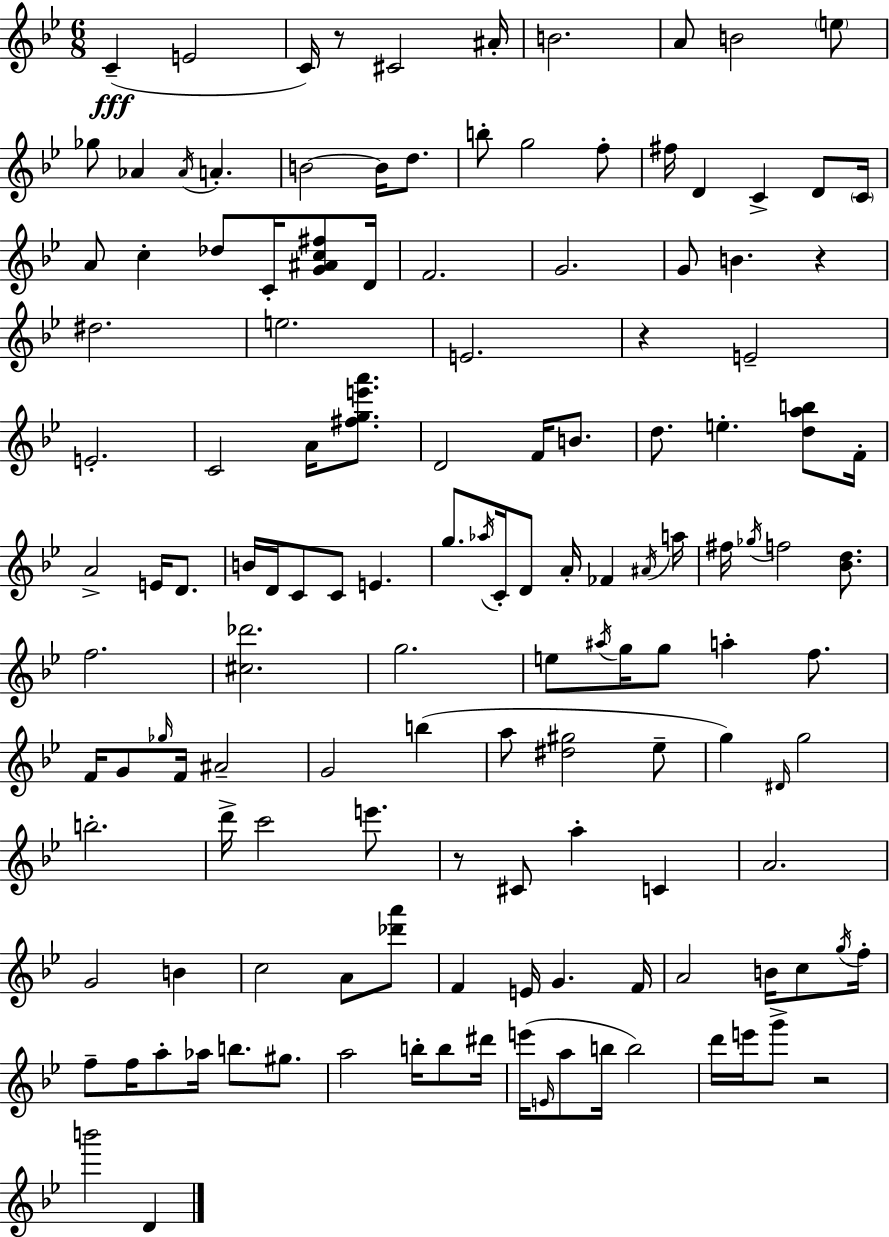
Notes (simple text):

C4/q E4/h C4/s R/e C#4/h A#4/s B4/h. A4/e B4/h E5/e Gb5/e Ab4/q {Ab4/s} A4/q. B4/h B4/s D5/e. B5/e G5/h F5/e F#5/s D4/q C4/q D4/e C4/s A4/e C5/q Db5/e C4/s [G4,A#4,C5,F#5]/e D4/s F4/h. G4/h. G4/e B4/q. R/q D#5/h. E5/h. E4/h. R/q E4/h E4/h. C4/h A4/s [F#5,G5,E6,A6]/e. D4/h F4/s B4/e. D5/e. E5/q. [D5,A5,B5]/e F4/s A4/h E4/s D4/e. B4/s D4/s C4/e C4/e E4/q. G5/e. {Ab5/s} C4/s D4/e A4/s Fb4/q {A#4/s} A5/s F#5/s {Gb5/s} F5/h [Bb4,D5]/e. F5/h. [C#5,Db6]/h. G5/h. E5/e {A#5/s} G5/s G5/e A5/q F5/e. F4/s G4/e {Gb5/s} F4/s A#4/h G4/h B5/q A5/e [D#5,G#5]/h Eb5/e G5/q {D#4/s} G5/h B5/h. D6/s C6/h E6/e. R/e C#4/e A5/q C4/q A4/h. G4/h B4/q C5/h A4/e [Db6,A6]/e F4/q E4/s G4/q. F4/s A4/h B4/s C5/e {G5/s} F5/s F5/e F5/s A5/e Ab5/s B5/e. G#5/e. A5/h B5/s B5/e D#6/s E6/s {E4/s} A5/e B5/s B5/h D6/s E6/s G6/e R/h B6/h D4/q